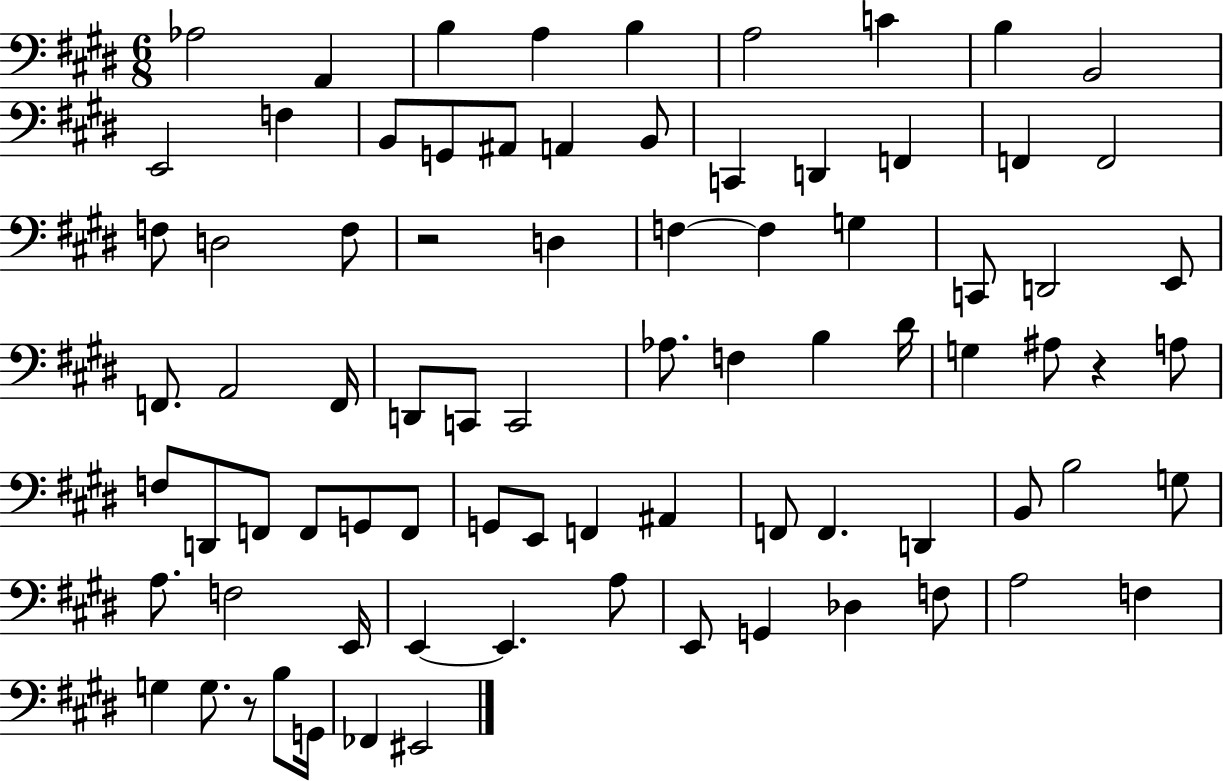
X:1
T:
M:6/8
L:1/8
K:E clef=bass
_A,4 =A,,2 | B,2 A,2 B,2 | A,4 =C2 | B,2 B,,4 |
E,,4 =F,2 | B,, =G,, ^A,, =A,,2 B,, | =C,,2 =D,,2 =F,,2 | =F,,2 =F,,4 |
=F, =D,4 =F, | z4 =D,2 | =F,2- =F,2 =G,2 | =C,, =D,,4 E,, |
=F,,3/2 A,,4 =F,,/2 | =D,, =C,, =C,,4 | _A,3/2 =F,2 B,2 D/2 | =G,2 ^A, z2 =A, |
=F, =D,, =F,, =F,, =G,, =F,, | =G,, E,, =F,,2 ^A,,2 | =F,, =F,,3 =D,,2 | B,, B,4 =G, |
A,3/2 =F,4 E,,/2 | E,,2- E,,3 A, | E,, =G,,2 _D,2 =F, | A,4 =F,2 |
=G,2 =G,3/2 z B, =G,,/2 | _F,,2 ^E,,4 |]